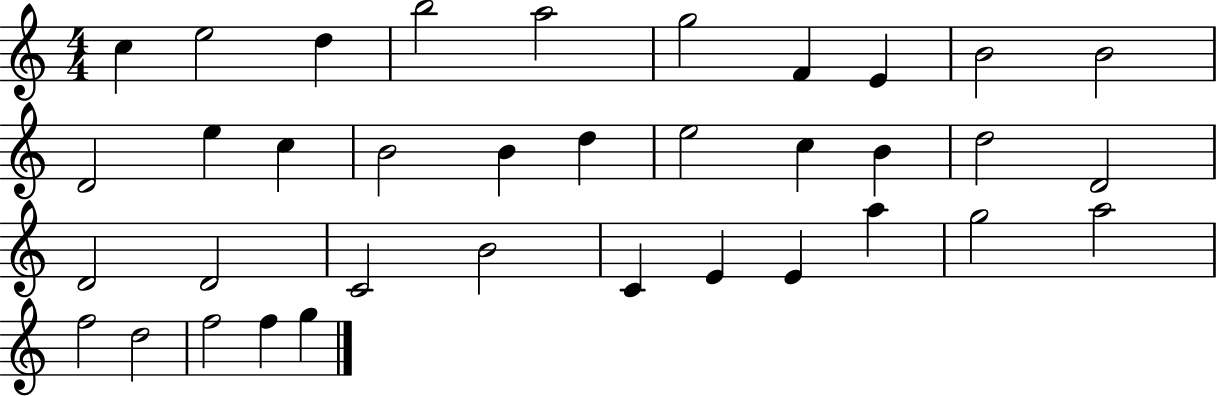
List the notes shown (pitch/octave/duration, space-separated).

C5/q E5/h D5/q B5/h A5/h G5/h F4/q E4/q B4/h B4/h D4/h E5/q C5/q B4/h B4/q D5/q E5/h C5/q B4/q D5/h D4/h D4/h D4/h C4/h B4/h C4/q E4/q E4/q A5/q G5/h A5/h F5/h D5/h F5/h F5/q G5/q